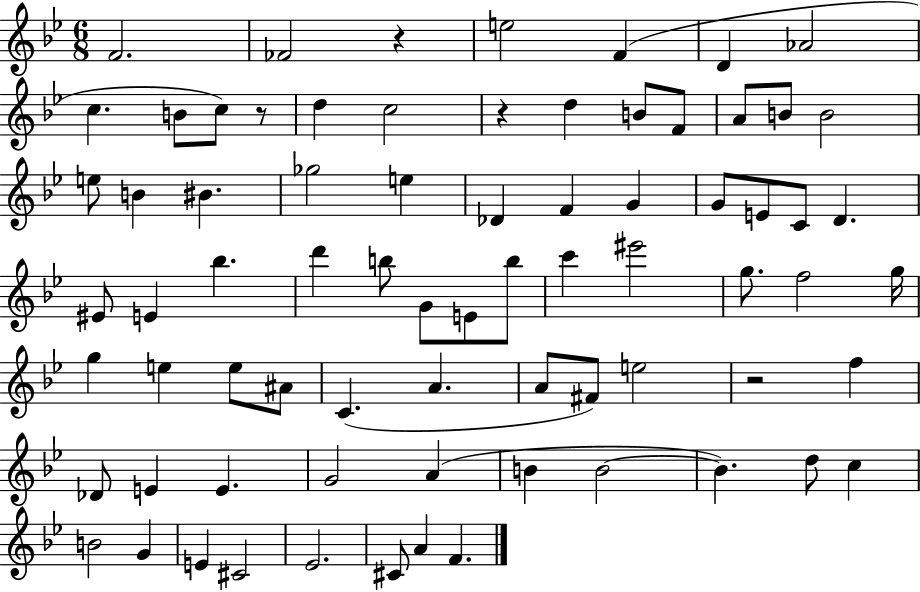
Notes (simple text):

F4/h. Fb4/h R/q E5/h F4/q D4/q Ab4/h C5/q. B4/e C5/e R/e D5/q C5/h R/q D5/q B4/e F4/e A4/e B4/e B4/h E5/e B4/q B#4/q. Gb5/h E5/q Db4/q F4/q G4/q G4/e E4/e C4/e D4/q. E#4/e E4/q Bb5/q. D6/q B5/e G4/e E4/e B5/e C6/q E#6/h G5/e. F5/h G5/s G5/q E5/q E5/e A#4/e C4/q. A4/q. A4/e F#4/e E5/h R/h F5/q Db4/e E4/q E4/q. G4/h A4/q B4/q B4/h B4/q. D5/e C5/q B4/h G4/q E4/q C#4/h Eb4/h. C#4/e A4/q F4/q.